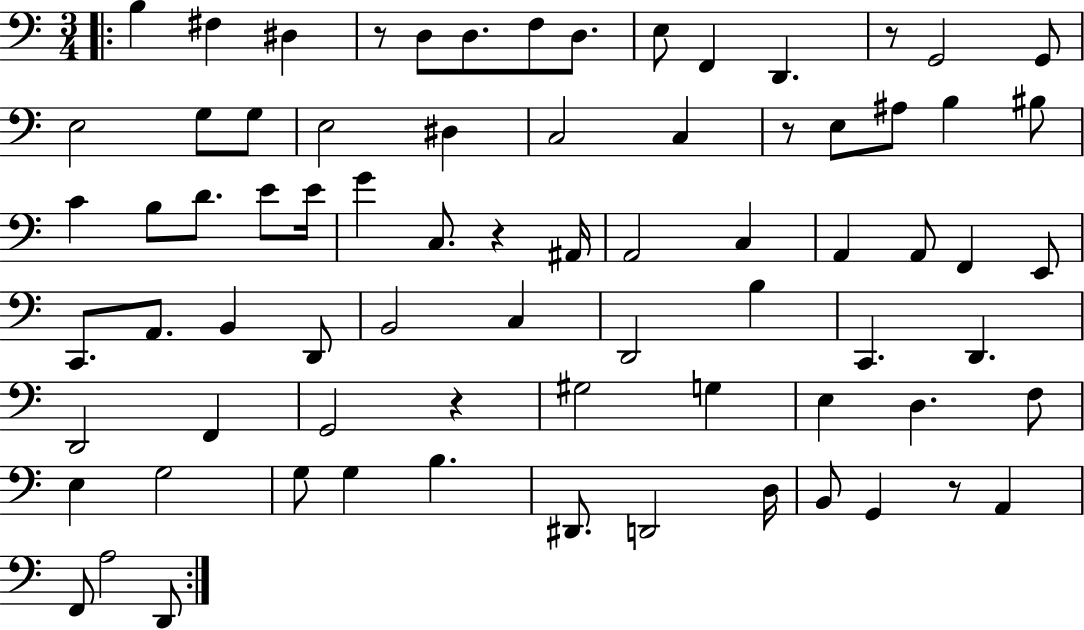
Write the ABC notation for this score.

X:1
T:
M:3/4
L:1/8
K:C clef=bass
|: B,2 ^F,2 ^D,2 | z D, D,3/2 F, D,3/2 | E, F,,2 D,,3 | z G,,4 G,, |
E,4 G, G, | E,4 ^D,2 | C,4 C,2 | z E, ^A, B,2 ^B, |
C2 B, D3/2 E E/2 | G2 C,3/2 z2 ^A,,/2 | A,,4 C,2 | A,,2 A,, F,,2 E,, |
C,,3/2 A,,3/2 B,,2 D,, | B,,4 C,2 | D,,4 B,2 | C,,3 D,,3 |
D,,4 F,,2 | G,,4 z2 | ^G,4 =G,2 | E,2 D,3 F, |
E,2 G,4 | G, G,2 B,3 | ^D,,3/2 =D,,4 =D,/2 | B,, G,,2 z A,,2 |
F,, A,4 D,, :|